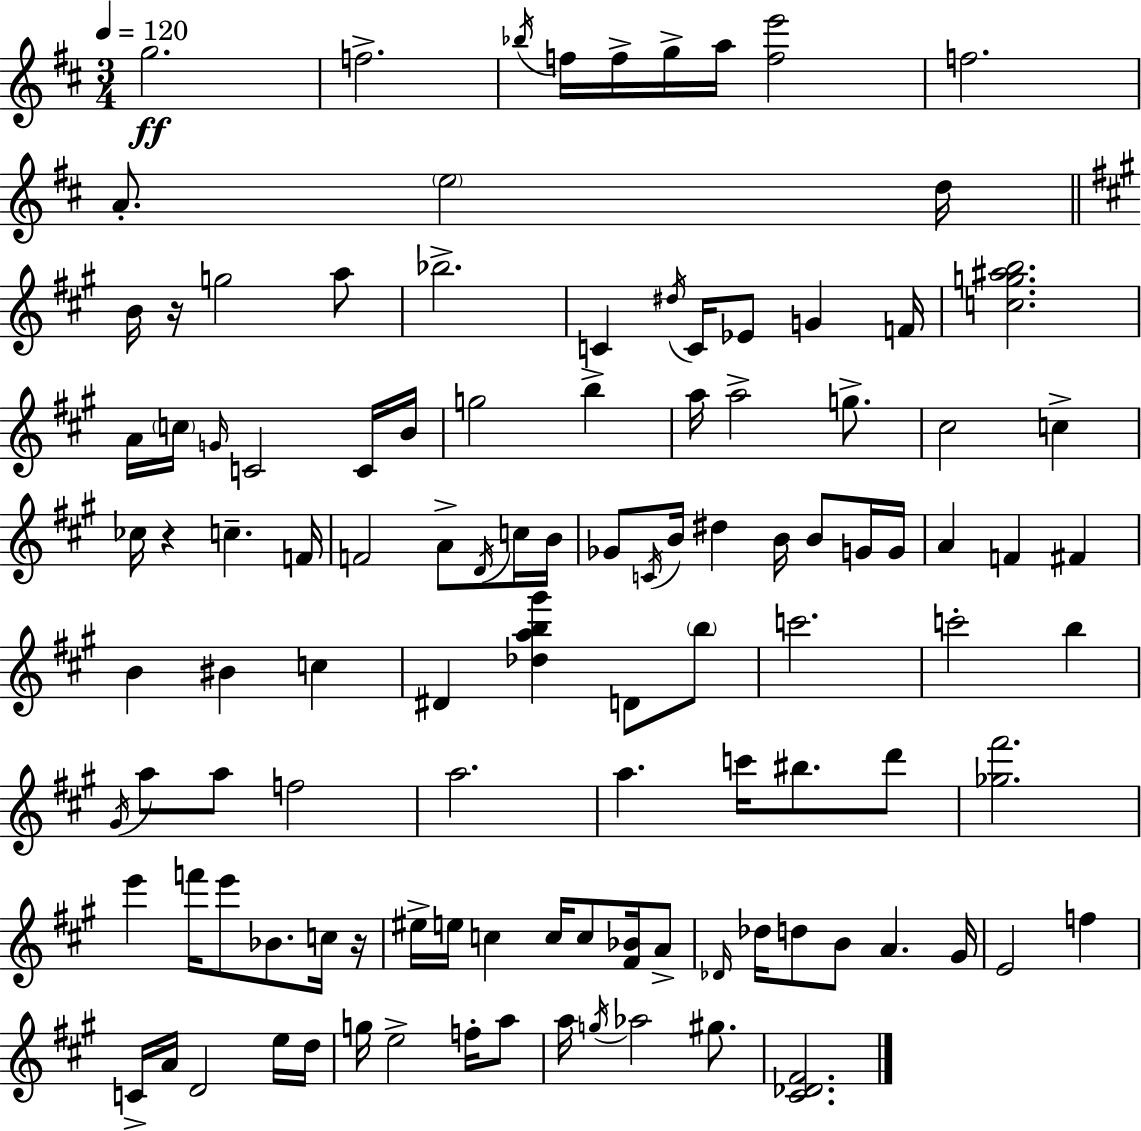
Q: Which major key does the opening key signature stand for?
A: D major